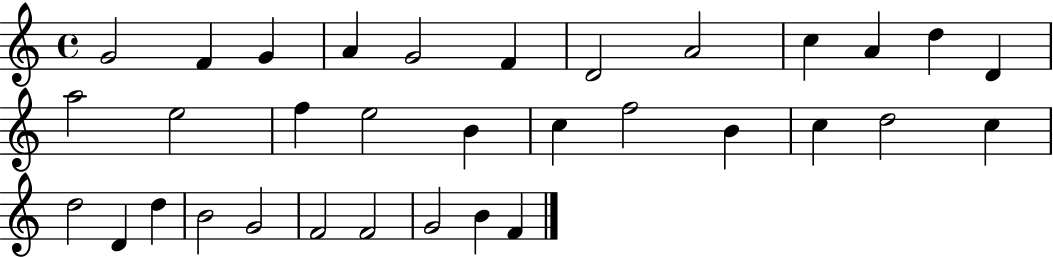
{
  \clef treble
  \time 4/4
  \defaultTimeSignature
  \key c \major
  g'2 f'4 g'4 | a'4 g'2 f'4 | d'2 a'2 | c''4 a'4 d''4 d'4 | \break a''2 e''2 | f''4 e''2 b'4 | c''4 f''2 b'4 | c''4 d''2 c''4 | \break d''2 d'4 d''4 | b'2 g'2 | f'2 f'2 | g'2 b'4 f'4 | \break \bar "|."
}